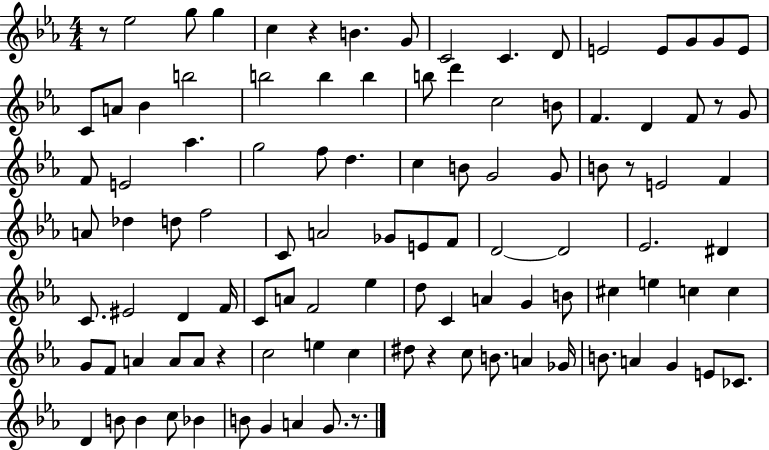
{
  \clef treble
  \numericTimeSignature
  \time 4/4
  \key ees \major
  r8 ees''2 g''8 g''4 | c''4 r4 b'4. g'8 | c'2 c'4. d'8 | e'2 e'8 g'8 g'8 e'8 | \break c'8 a'8 bes'4 b''2 | b''2 b''4 b''4 | b''8 d'''4 c''2 b'8 | f'4. d'4 f'8 r8 g'8 | \break f'8 e'2 aes''4. | g''2 f''8 d''4. | c''4 b'8 g'2 g'8 | b'8 r8 e'2 f'4 | \break a'8 des''4 d''8 f''2 | c'8 a'2 ges'8 e'8 f'8 | d'2~ d'2 | ees'2. dis'4 | \break c'8. eis'2 d'4 f'16 | c'8 a'8 f'2 ees''4 | d''8 c'4 a'4 g'4 b'8 | cis''4 e''4 c''4 c''4 | \break g'8 f'8 a'4 a'8 a'8 r4 | c''2 e''4 c''4 | dis''8 r4 c''8 b'8. a'4 ges'16 | b'8. a'4 g'4 e'8 ces'8. | \break d'4 b'8 b'4 c''8 bes'4 | b'8 g'4 a'4 g'8. r8. | \bar "|."
}